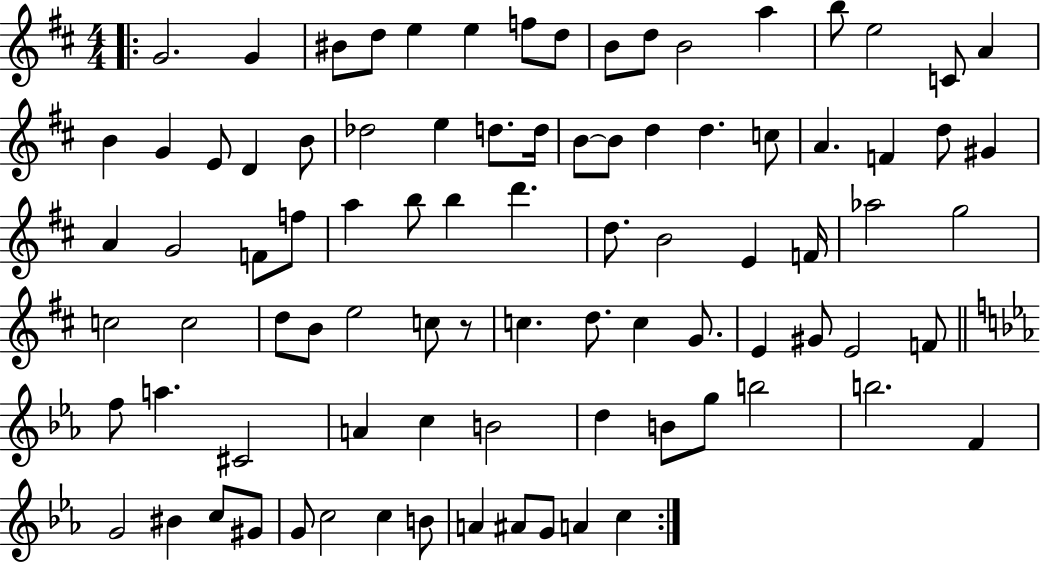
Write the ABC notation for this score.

X:1
T:
M:4/4
L:1/8
K:D
|: G6 G2 | ^B d e2 e2 =f d | B d B4 a2 | b e4 =C A2 |
B2 G2 E D2 B | _d4 e2 =d3/2 =d/2 | B- B d2 d3 =c | A3 =F2 d ^G2 |
A2 G4 =F =f | a2 b b2 d'3 | d3/2 B4 E2 =F/2 | _a4 g4 |
=c4 =c4 | d B e4 =c z | =c3 d3/2 =c2 G3/2 | E2 ^G E4 =F ||
K:Cm
f =a3 ^C4 | =A2 c2 =B4 | d2 =B g =b4 | =b6 F2 |
G4 ^B2 c ^G | G c4 c2 =B | =A2 ^A G =A2 c2 :|